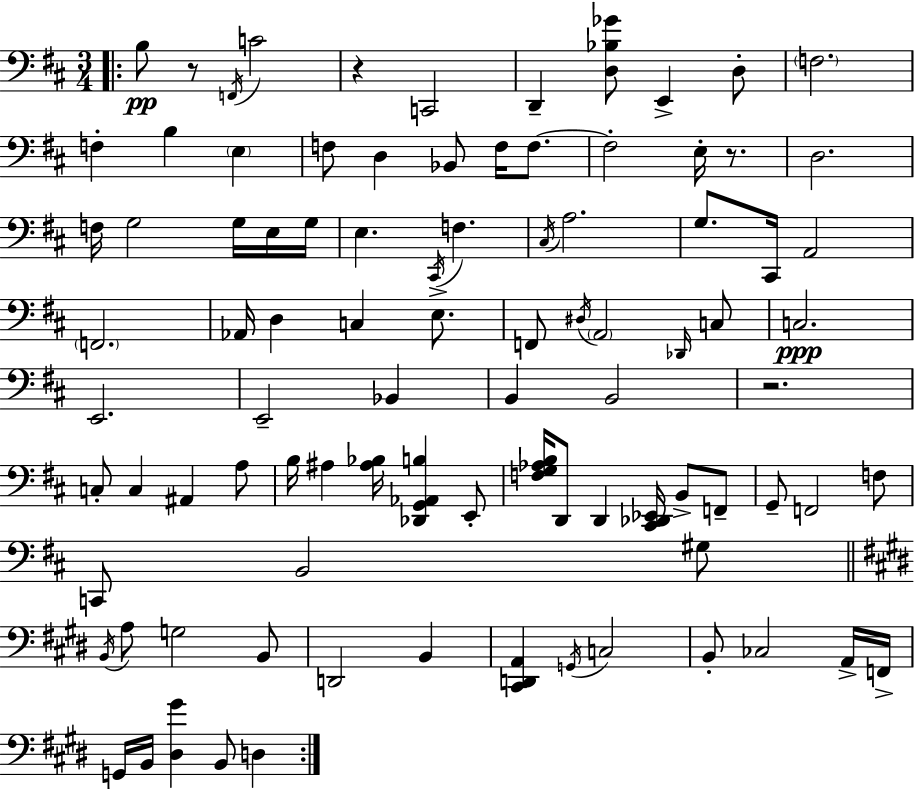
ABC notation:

X:1
T:
M:3/4
L:1/8
K:D clef=bass
|: !pp!B, z {/=F,,/2} =C4 | z2 =C,,4 | !tenuto!D,,2 [D,_B,_G] !accent!E,,2 .D, | =F,6 |
.=F,2 B,2 E,2 | =F, D,2 _B,, =F,/2 =F,3/2- | .=F,4 .E,/2 z3/2 | D,6 |
=F,/2 G,4 G,/2 E,/2 G,/2 | E,3 {/C,,/2} =F,3 | {/C,/2} A,6 | G,3/2 C,,/2 A,,4 |
=F,,6 | _A,,/2 D,2 =C,2 !accent!E,3/2 | =F,, {/^D,/2} A,,4 {_D,,/2} =C, | !ppp!=C,6 |
E,,6 | !tenuto!E,,4 _B,,2 | B,,2 B,,4 | z6 |
.=C, =C,2 ^A,,2 =A, | B,/2 ^A,2 [^A,_B,]/2 [_D,,G,,_A,,=B,]2 .E,, | [=F,G,_A,B,]/2 D,, D,,2 [C,,_D,,_E,,]/2 !accent!B,, !tenuto!=F,, | !tenuto!G,, =F,,4 =F, |
=C,, B,,4 ^G, ||
K:E clef=bass
{/B,,/2} A, =G,4 B,, | =D,,4 B,,2 | [C,,=D,,A,,]2 {/=G,,/2} =C,4 | .B,, _C,4 !accent!A,,/2 !accent!=F,,/2 |
=G,,/2 B,,/2 [D,^G]2 B,, =D,2 :|